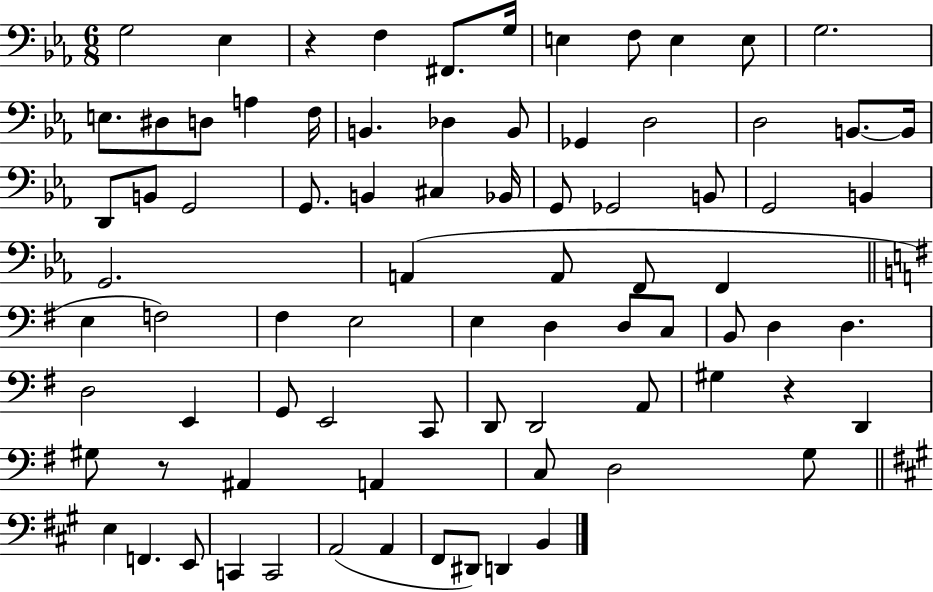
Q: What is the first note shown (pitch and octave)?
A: G3